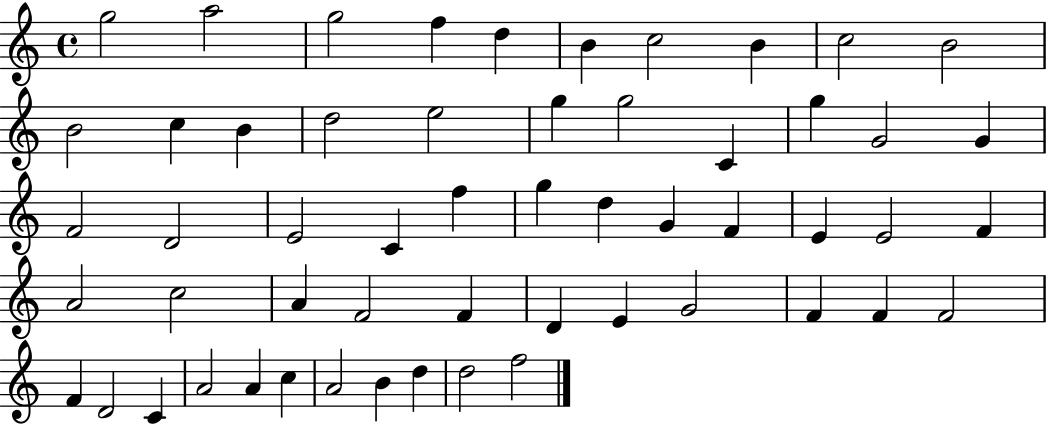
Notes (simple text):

G5/h A5/h G5/h F5/q D5/q B4/q C5/h B4/q C5/h B4/h B4/h C5/q B4/q D5/h E5/h G5/q G5/h C4/q G5/q G4/h G4/q F4/h D4/h E4/h C4/q F5/q G5/q D5/q G4/q F4/q E4/q E4/h F4/q A4/h C5/h A4/q F4/h F4/q D4/q E4/q G4/h F4/q F4/q F4/h F4/q D4/h C4/q A4/h A4/q C5/q A4/h B4/q D5/q D5/h F5/h